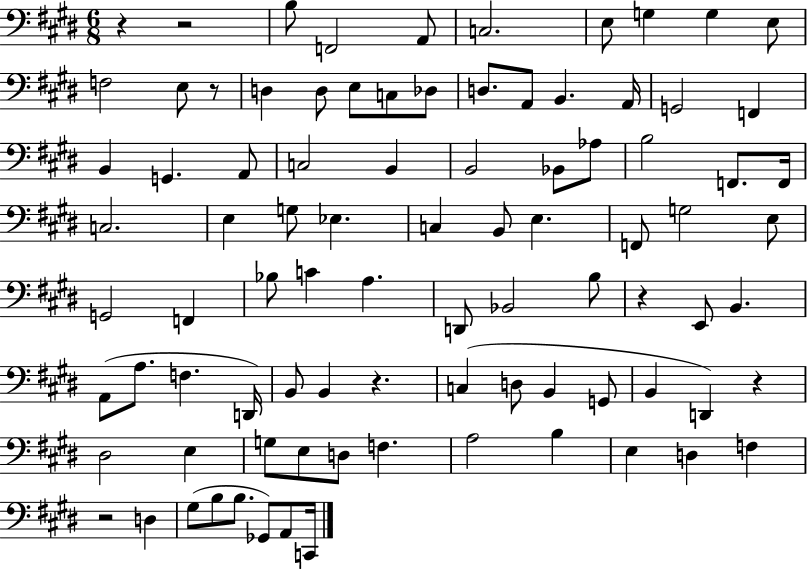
{
  \clef bass
  \numericTimeSignature
  \time 6/8
  \key e \major
  r4 r2 | b8 f,2 a,8 | c2. | e8 g4 g4 e8 | \break f2 e8 r8 | d4 d8 e8 c8 des8 | d8. a,8 b,4. a,16 | g,2 f,4 | \break b,4 g,4. a,8 | c2 b,4 | b,2 bes,8 aes8 | b2 f,8. f,16 | \break c2. | e4 g8 ees4. | c4 b,8 e4. | f,8 g2 e8 | \break g,2 f,4 | bes8 c'4 a4. | d,8 bes,2 b8 | r4 e,8 b,4. | \break a,8( a8. f4. d,16) | b,8 b,4 r4. | c4( d8 b,4 g,8 | b,4 d,4) r4 | \break dis2 e4 | g8 e8 d8 f4. | a2 b4 | e4 d4 f4 | \break r2 d4 | gis8( b8 b8. ges,8) a,8 c,16 | \bar "|."
}